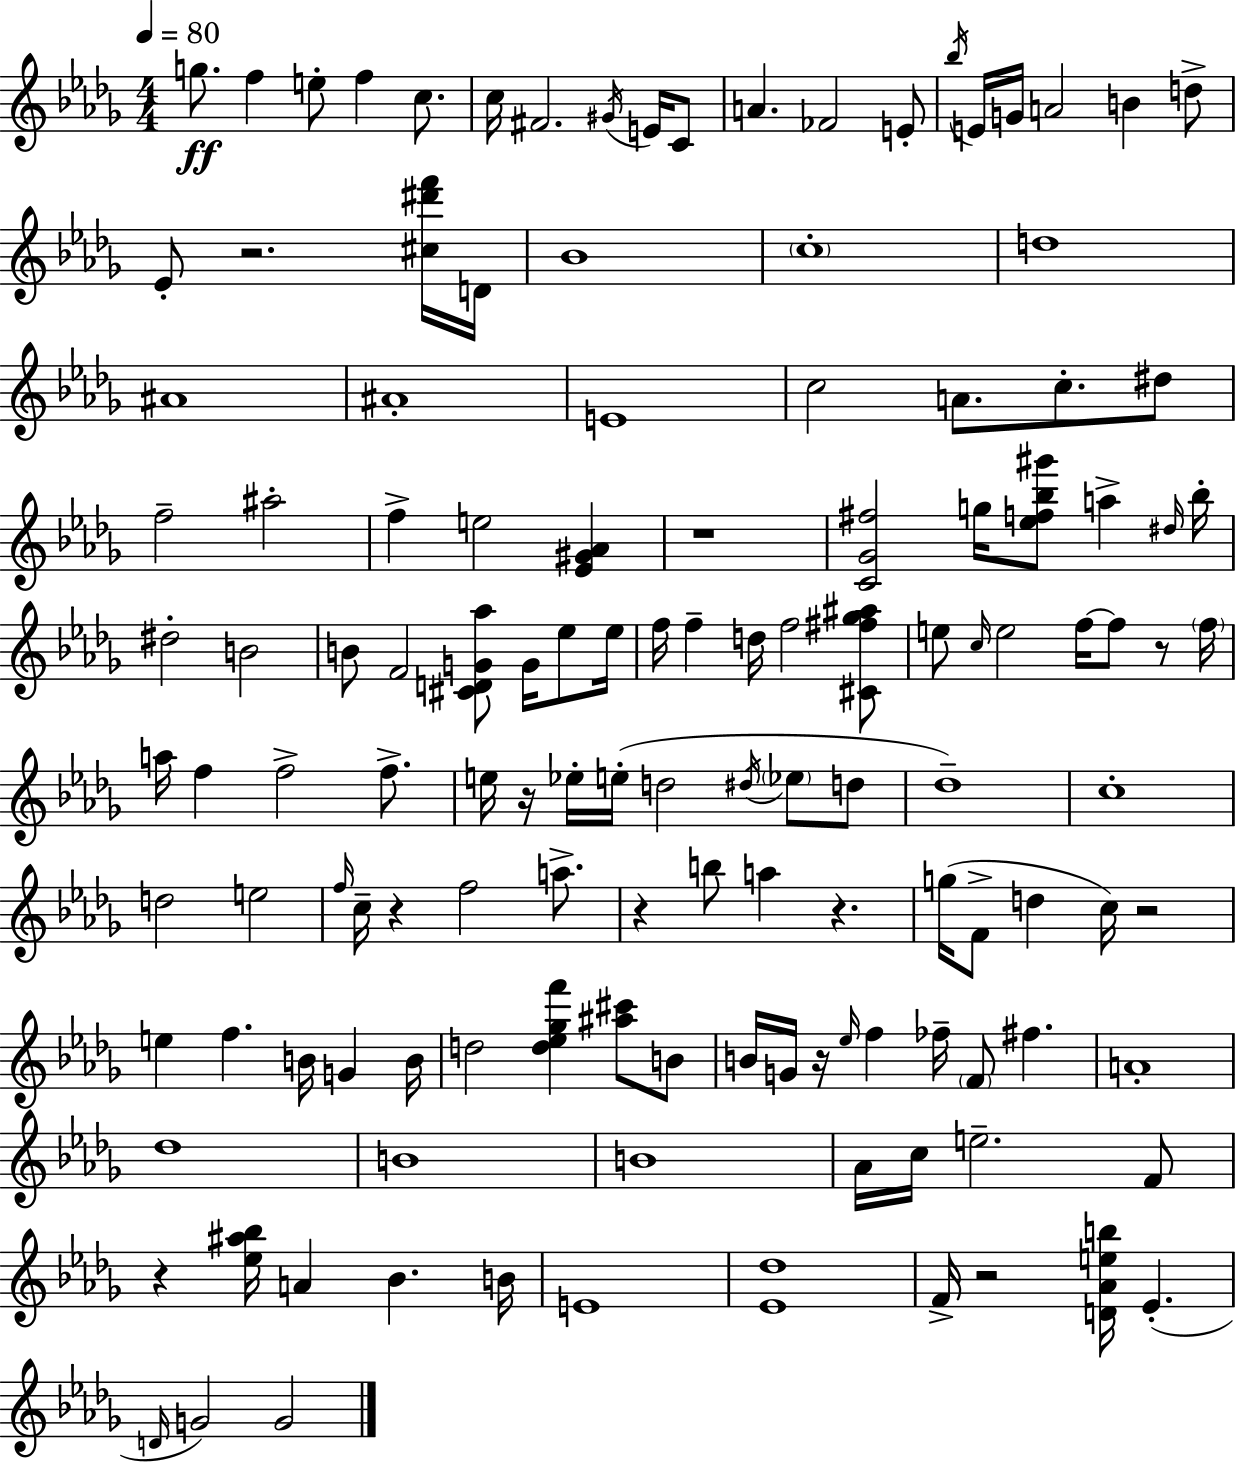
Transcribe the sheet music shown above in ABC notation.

X:1
T:
M:4/4
L:1/8
Q:1/4=80
K:Bbm
!ff!=g3/2 f2 .=e f2 c3/2 | c/2 ^F6 {/^G/2} =E/2 C | =A3 _F4 .=E | {/b/2} =E/2 =G/2 =A4 =B2 !accent!=d |
.E z6 [^c^d'f']/2 =D/2 | B8 | .c8 | =d8 |
^A8 | .^A8 | =E8 | c4 =A3/2 .c3/2 ^d |
!tenuto!f4 .^a4 | !accent!f2 =e4 [_E^GA]2 | z8 | [CG^f]4 =g/2 [e=fb^g'] !accent!=a2 {^d/2} .b/2 |
.^d4 =B4 | =B F4 [^C=D=Ga] =G/2 e e/2 | f/2 !tenuto!f2 =d/2 f4 [^C^fg^a] | =e {c/2} =e4 f/2- f z f/2 |
=a/2 f2 !accent!f4 !accent!f3/2 | =e/2 z/2 ._e/2 (.=e/2 =d4 {/^d/2} _e =d | !tenuto!d8) | .c8 |
=d4 =e4 | {f/2} !tenuto!c/2 z2 f4 !accent!=a3/2 | z2 =b =a2 z3 | (=g/2 !accent!F =d2 c/2) z4 |
=e2 f3 =B/2 =G2 =B/2 | =d4 [=degf']2 [^a^c'] =B | =B/2 =G/2 z/2 {e/2} f2 !tenuto!_f/2 =F ^f3 | .=A8 |
d8 | =B8 | =B8 | A/2 c/2 !tenuto!=e6 F |
z2 [e^ab]/2 =A2 B3 =B/2 | =E8 | [Ed]8 | !accent!F/2 z4 [=DA=e=b]/2 (._E3 |
{=D/2} =G4) =G4 |]